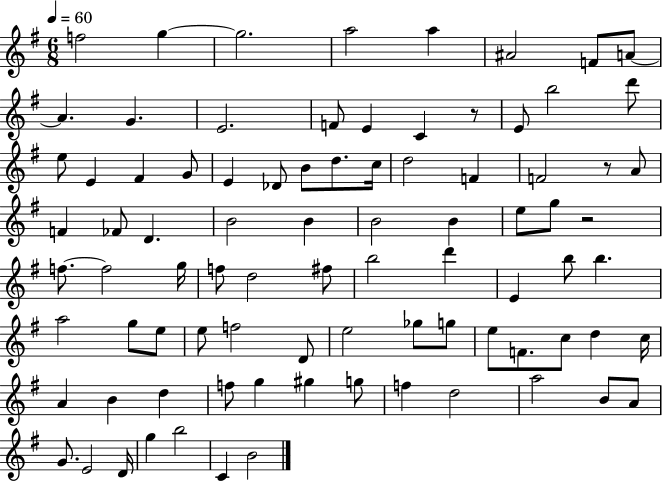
{
  \clef treble
  \numericTimeSignature
  \time 6/8
  \key g \major
  \tempo 4 = 60
  f''2 g''4~ | g''2. | a''2 a''4 | ais'2 f'8 a'8~ | \break a'4. g'4. | e'2. | f'8 e'4 c'4 r8 | e'8 b''2 d'''8 | \break e''8 e'4 fis'4 g'8 | e'4 des'8 b'8 d''8. c''16 | d''2 f'4 | f'2 r8 a'8 | \break f'4 fes'8 d'4. | b'2 b'4 | b'2 b'4 | e''8 g''8 r2 | \break f''8.~ f''2 g''16 | f''8 d''2 fis''8 | b''2 d'''4 | e'4 b''8 b''4. | \break a''2 g''8 e''8 | e''8 f''2 d'8 | e''2 ges''8 g''8 | e''8 f'8. c''8 d''4 c''16 | \break a'4 b'4 d''4 | f''8 g''4 gis''4 g''8 | f''4 d''2 | a''2 b'8 a'8 | \break g'8. e'2 d'16 | g''4 b''2 | c'4 b'2 | \bar "|."
}